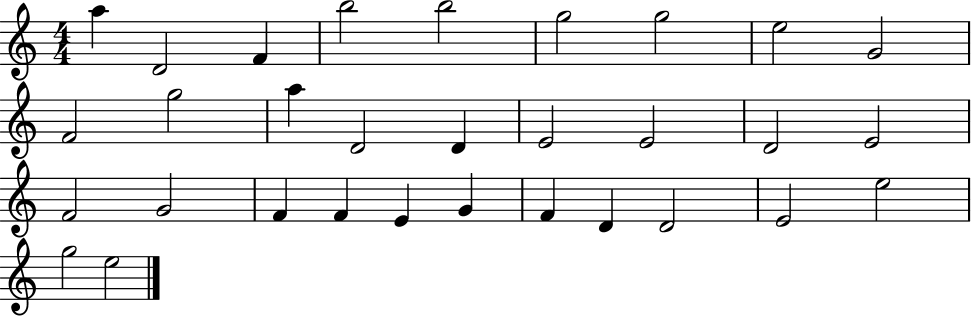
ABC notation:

X:1
T:
M:4/4
L:1/8
K:C
a2 D4 F2 | b4 b4 | g4 g4 | e4 G4 |
F4 g4 | a2 D4 D2 | E4 E4 | D4 E4 |
F4 G4 | F2 F2 E2 G2 | F2 D2 D4 | E4 e4 |
g4 e4 |]